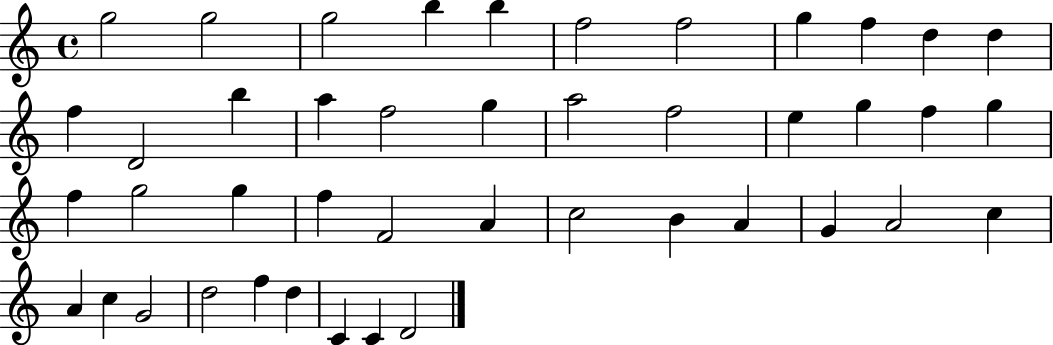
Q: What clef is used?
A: treble